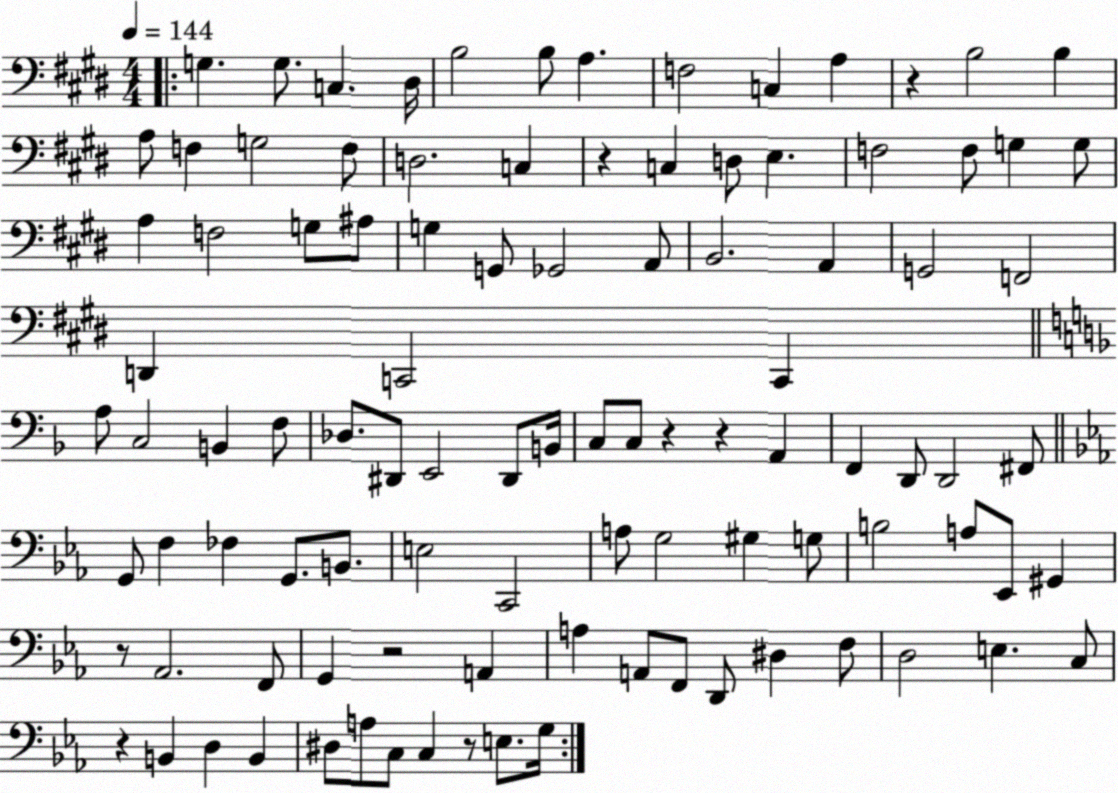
X:1
T:
M:4/4
L:1/8
Q:1/4=144
K:E clef=bass
|: =G,3 =G,3/2 =C,3 D,/2 | B,4 B, A,3 | =F,4 =C,2 A,2 | z2 B,4 B,2 |
A, =F,2 =G,4 =F, | =D,6 =C,2 | z2 =C,2 =D, E,3 | =F,4 =F, =G,2 =G, |
A,2 =F,4 =G, ^A, | =G,2 =G,, _G,,4 A,, | B,,6 A,,2 | =G,,4 =F,,4 |
=D,,2 =C,,4 =C,,2 ||
K:F clef=bass
A, C,4 =B,,2 F, | _D,3/2 ^D,, E,,4 ^D,, =B,,/2 | C, C, z2 z2 A,,2 | F,,2 D,, D,,4 ^F,, ||
K:Cm clef=bass
G,, F,2 _F,2 G,,3/2 =B,,3/2 | =E,4 C,,4 | =A, G,4 ^G,2 =G, | =B,4 =A, E,, ^G,,2 |
z A,,6 F,, | G,,2 z4 =A,,2 | =A,2 =A,, F,, D,, ^D,2 F, | D,4 =E,3 C, |
z2 =B,,2 D,2 =B,,2 | ^D, =A, C, C,2 z =E,3/2 G,/2 :|